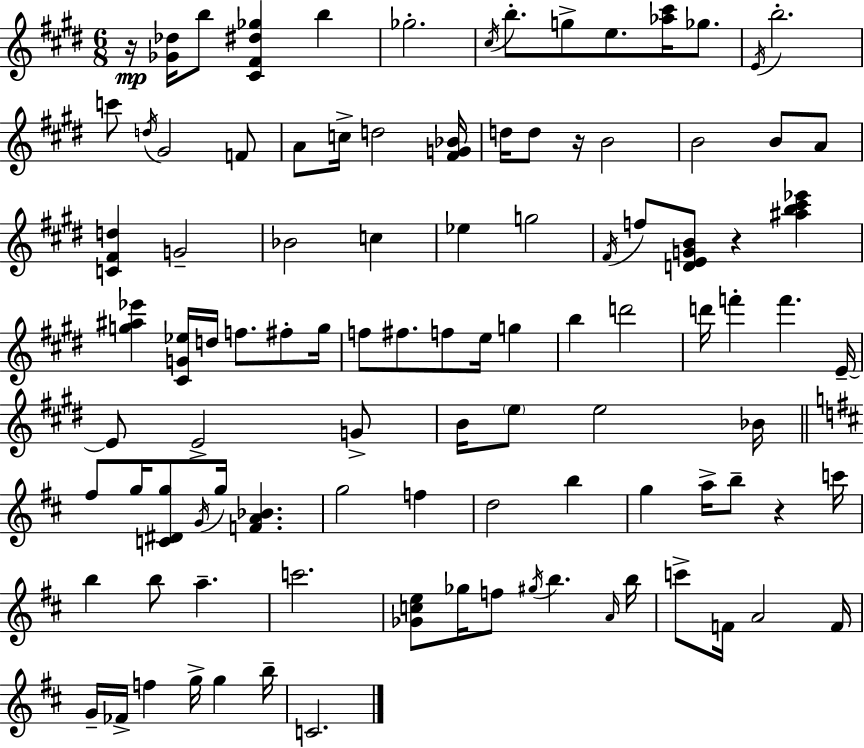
{
  \clef treble
  \numericTimeSignature
  \time 6/8
  \key e \major
  r16\mp <ges' des''>16 b''8 <cis' fis' dis'' ges''>4 b''4 | ges''2.-. | \acciaccatura { cis''16 } b''8.-. g''8-> e''8. <aes'' cis'''>16 ges''8. | \acciaccatura { e'16 } b''2.-. | \break c'''8 \acciaccatura { d''16 } gis'2 f'8 | a'8 c''16-> d''2 <fis' g' bes'>16 | d''16 d''8 r16 b'2 | b'2 b'8 a'8 | \break <c' fis' d''>4 g'2-- | bes'2 c''4 | ees''4 g''2 | \acciaccatura { fis'16 } f''8 <d' e' g' b'>8 r4 <ais'' b'' cis''' ees'''>4 | \break <g'' ais'' ees'''>4 <cis' g' ees''>16 d''16 f''8. fis''8-. g''16 | f''8 fis''8. f''8 e''16 g''4 | b''4 d'''2 | d'''16 f'''4-. f'''4. e'16--~ | \break e'8 e'2-> g'8-> | b'16 \parenthesize e''8 e''2 bes'16 | \bar "||" \break \key d \major fis''8 g''16 <c' dis' g''>8 \acciaccatura { g'16 } g''16 <f' a' bes'>4. | g''2 f''4 | d''2 b''4 | g''4 a''16-> b''8-- r4 c'''16 | \break b''4 b''8 a''4.-- | c'''2. | <ges' c'' e''>8 ges''16 f''8 \acciaccatura { gis''16 } b''4. \grace { a'16 } b''16 | c'''8-> f'16 a'2 f'16 | \break g'16-- fes'16-> f''4 g''16-> g''4 b''16-- | c'2. | \bar "|."
}